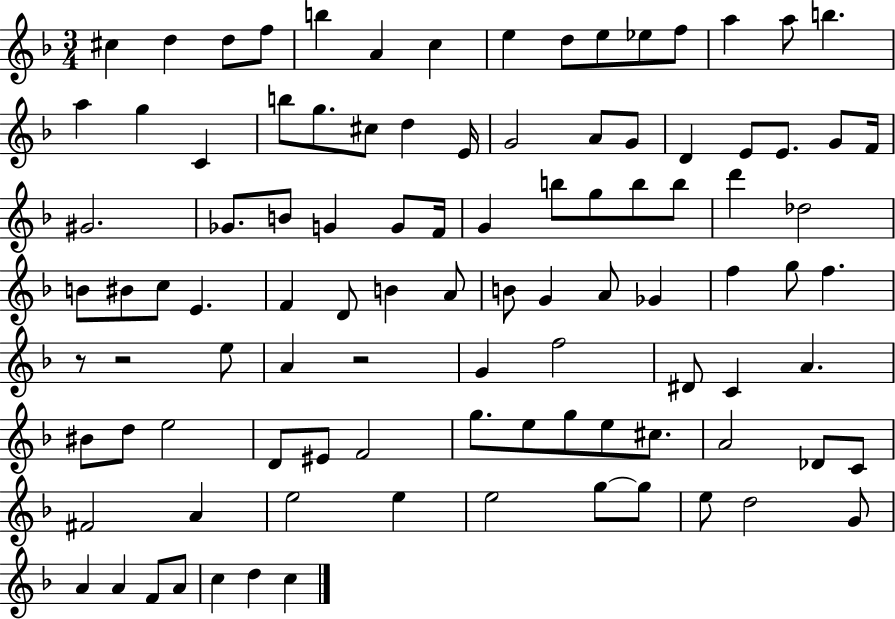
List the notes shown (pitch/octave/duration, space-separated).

C#5/q D5/q D5/e F5/e B5/q A4/q C5/q E5/q D5/e E5/e Eb5/e F5/e A5/q A5/e B5/q. A5/q G5/q C4/q B5/e G5/e. C#5/e D5/q E4/s G4/h A4/e G4/e D4/q E4/e E4/e. G4/e F4/s G#4/h. Gb4/e. B4/e G4/q G4/e F4/s G4/q B5/e G5/e B5/e B5/e D6/q Db5/h B4/e B#4/e C5/e E4/q. F4/q D4/e B4/q A4/e B4/e G4/q A4/e Gb4/q F5/q G5/e F5/q. R/e R/h E5/e A4/q R/h G4/q F5/h D#4/e C4/q A4/q. B#4/e D5/e E5/h D4/e E#4/e F4/h G5/e. E5/e G5/e E5/e C#5/e. A4/h Db4/e C4/e F#4/h A4/q E5/h E5/q E5/h G5/e G5/e E5/e D5/h G4/e A4/q A4/q F4/e A4/e C5/q D5/q C5/q